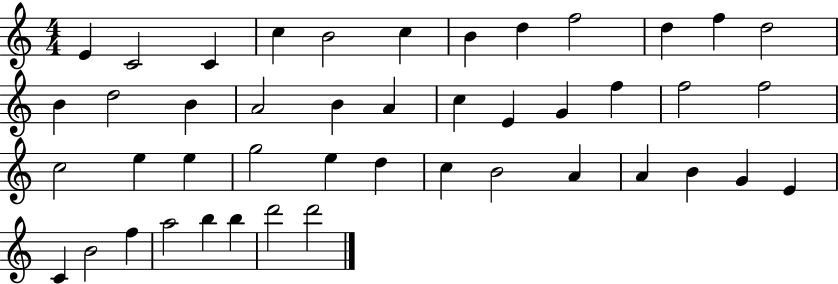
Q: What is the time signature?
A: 4/4